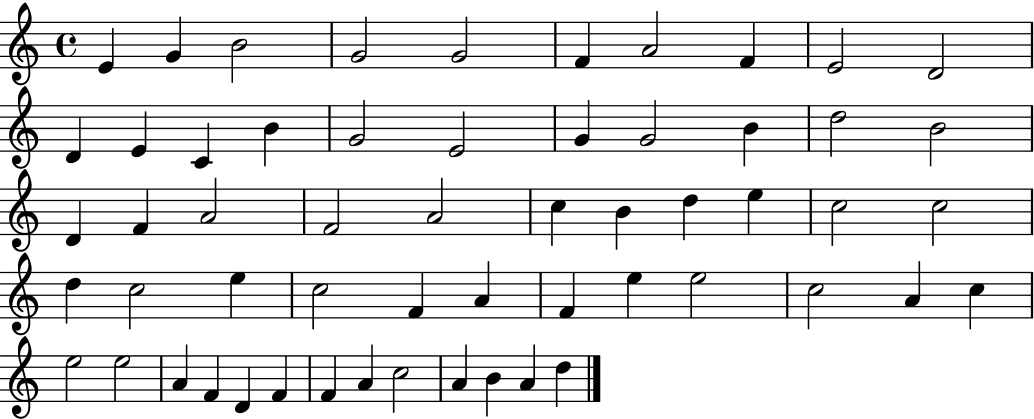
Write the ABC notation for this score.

X:1
T:
M:C
L:1/8
K:C
E2 G2 B4 | G4 G4 | F2 A4 F2 | E4 D4 |
D2 E2 C2 B2 | G4 E4 | G2 G4 B2 | d4 B4 |
D2 F2 A4 | F4 A4 | c2 B2 d2 e2 | c4 c4 |
d2 c4 e2 | c4 F2 A2 | F2 e2 e4 | c4 A2 c2 |
e4 e4 | A2 F2 D2 F2 | F2 A2 c4 | A2 B2 A2 d2 |]